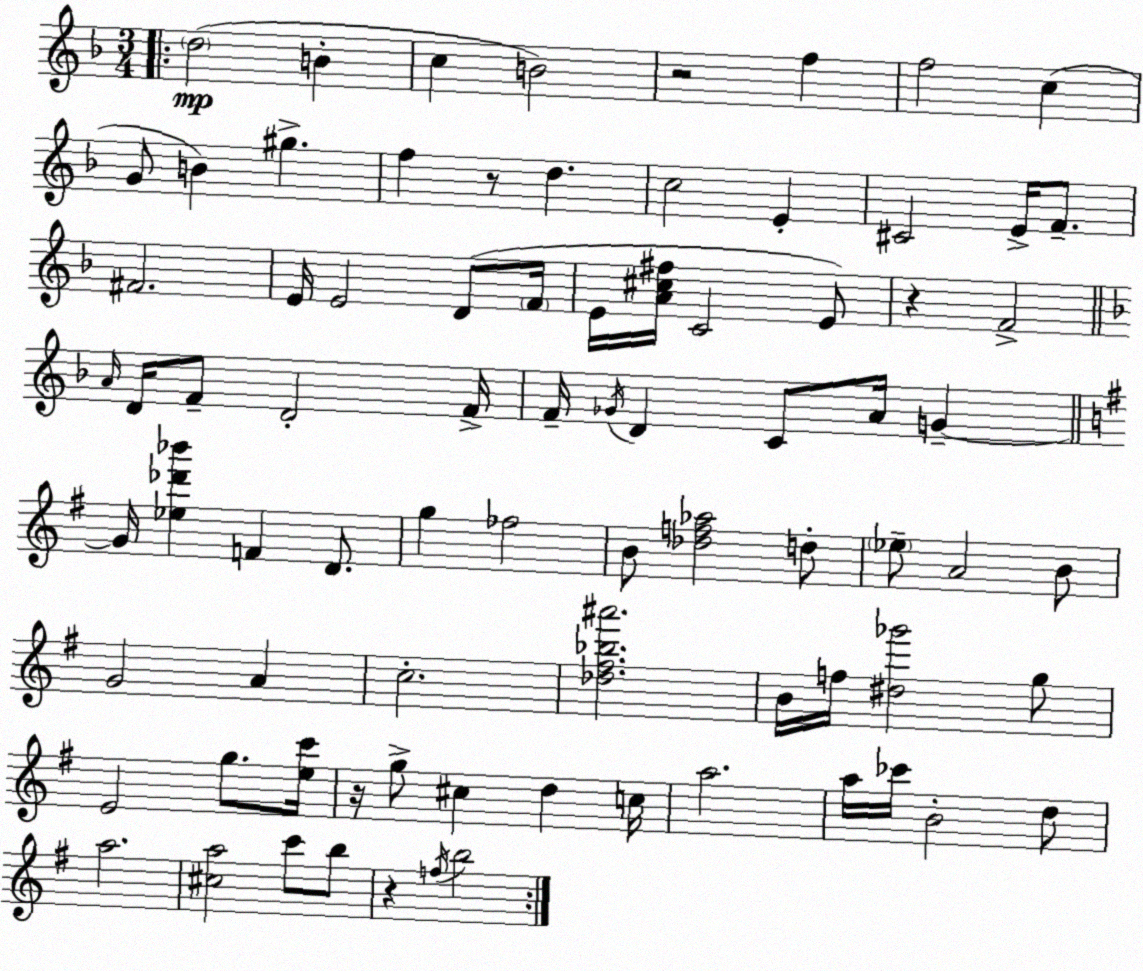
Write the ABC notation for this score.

X:1
T:
M:3/4
L:1/8
K:F
|: (!mp!d4 .=B2 | c2 =B4) | z4 f2 | f4 (c2 |
G =B2) !accent!^g3 | f2 z d3 | c4 .E2 | ^C4 !accent!E/2 !tenuto!F3/2 |
^F6 | E/2 E4 (D F/2 | E/2 [A^c^f]/2 =C4 E) | z2 !accent!F4 ||
K:Dm
{A/2} D/2 !tenuto!F .D4 !accent!F/2 | !tenuto!F/2 {/_G/2} D2 C A/2 !tenuto!=G2- ||
K:G
G/2 [_e_d'_b']2 =F2 =D3/2 | g2 _f4 | B [_d=f_a]4 .=d | !tenuto!_e A4 B |
G4 A2 | .c6 | [_df_b^a']6 | B/2 =f/2 [^d_g']4 =g |
E4 g3/2 [ec']/2 | z/2 !accent!g ^c2 d2 =c/2 | a6 | a/2 _c'/2 .B4 d |
a6 | [^ca]4 =c' b | z2 {/=f/2} b4 :|